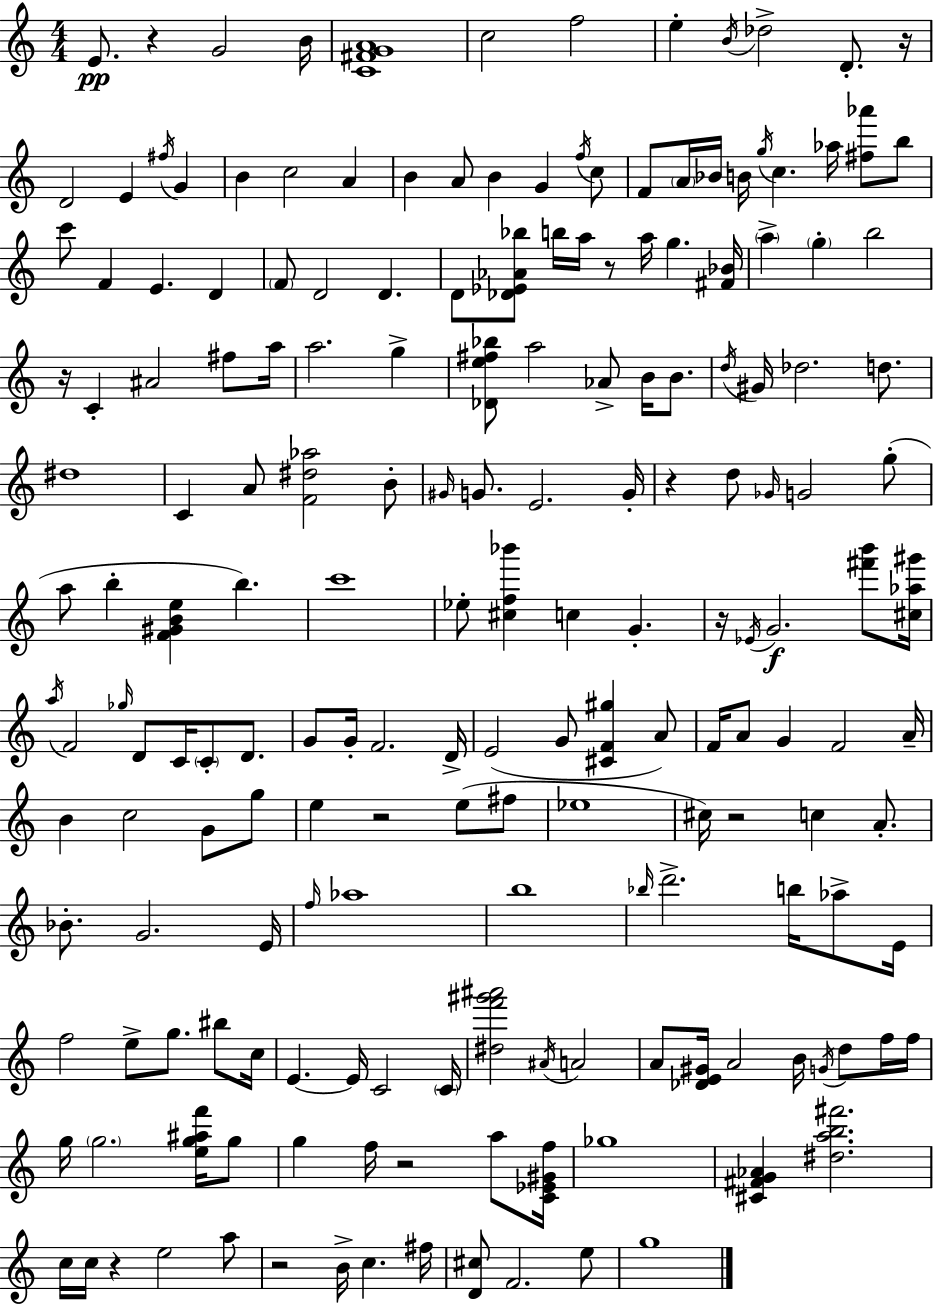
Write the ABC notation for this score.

X:1
T:
M:4/4
L:1/8
K:Am
!pp!E3/2 z2 G4 B/2 | [C^FGA]8 | c4 f4 | .e2 {/B/2} !accent!_d4 .=D3/2 z/2 |
D4 E2 {/^f/2} G2 | B2 c4 A2 | B2 A B2 G2 {/f/2} c | F A/2 _B/2 =B/2 {/g/2} c3 _a/2 [^f_a'] =b |
c' F2 E3 D2 | F D4 D3 | D [_D_E_A_b] =b/2 =a/2 z =a/2 g3 [^F_B]/2 | !accent!a2 .g2 b4 |
z/2 .C2 ^A4 ^f =a/2 | a6 !accent!g2 | [_De^f_b] a4 !accent!_A =B/2 =B3/2 | {/d/2} ^G/2 _d6 =d3/2 |
^d8 | C2 A [F^d_a]4 .B | {^G/2} =G3/2 E6 .=G/2 | z2 d {_G/2} =G4 (.=g |
a .b2 [F^GBe]2 b3) | c'8 | ._e [^cf_b']2 =c2 .G3 | z/2 {/_E/2} !f!G6 [^f'b'] [^c_a^g']/2 |
{/a/2} F4 {_g/2} D C/2 .C D3/2 | G .G/2 F6 !accent!D/2 | (E4 G [^CF^g]2 A) | F/2 A G2 F4 !tenuto!A/2 |
B2 c4 G g | e2 z4 (e ^f | _e8 | ^c/2) z4 =c2 .A3/2 |
._B3/2 G6 E/2 | {f/2} _a8 | b8 | {_b/2} !accent!d'6 =b/2 !accent!_a E/2 |
f4 !accent!e g3/2 ^b c/2 | E3- E/2 C4 C/2 | [^df'^g'^a']4 {/^A/2} =A4 | A [_DE^G]/2 A4 B/2 {/=G/2} =d f/2 f/2 |
g/2 g6 [eg^af']/2 g | g2 f/2 z4 a [C_E^Gf]/2 | _g8 | [^C^FG_A]2 [^d=ab^f']6 |
c/2 c/2 z2 e4 a | z4 !accent!B/2 c3 ^f/2 | [D^c] F6 e | g8 |]